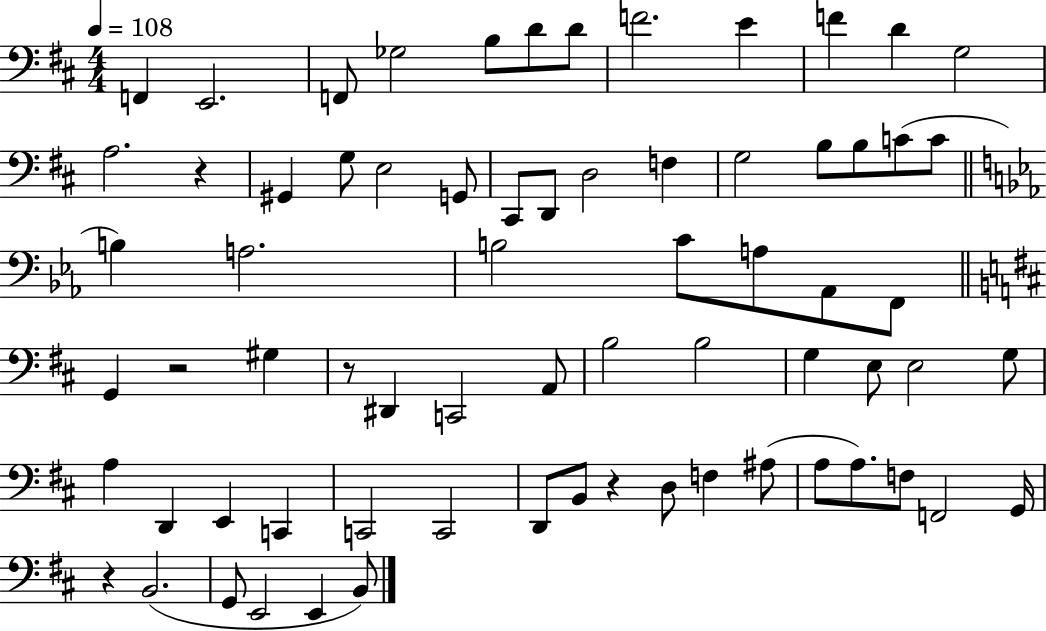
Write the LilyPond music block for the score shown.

{
  \clef bass
  \numericTimeSignature
  \time 4/4
  \key d \major
  \tempo 4 = 108
  f,4 e,2. | f,8 ges2 b8 d'8 d'8 | f'2. e'4 | f'4 d'4 g2 | \break a2. r4 | gis,4 g8 e2 g,8 | cis,8 d,8 d2 f4 | g2 b8 b8 c'8( c'8 | \break \bar "||" \break \key ees \major b4) a2. | b2 c'8 a8 aes,8 f,8 | \bar "||" \break \key d \major g,4 r2 gis4 | r8 dis,4 c,2 a,8 | b2 b2 | g4 e8 e2 g8 | \break a4 d,4 e,4 c,4 | c,2 c,2 | d,8 b,8 r4 d8 f4 ais8( | a8 a8.) f8 f,2 g,16 | \break r4 b,2.( | g,8 e,2 e,4 b,8) | \bar "|."
}